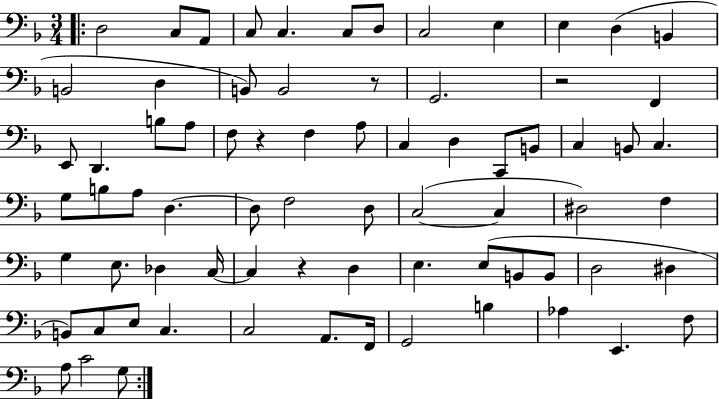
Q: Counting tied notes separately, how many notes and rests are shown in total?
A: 74